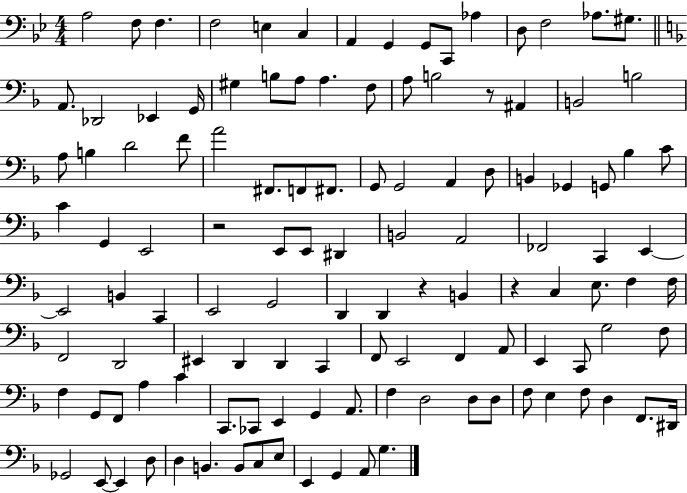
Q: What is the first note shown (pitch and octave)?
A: A3